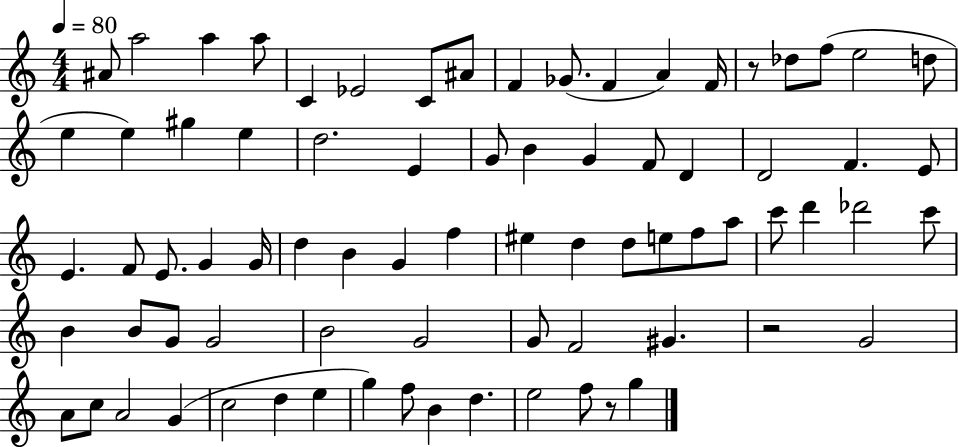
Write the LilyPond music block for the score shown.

{
  \clef treble
  \numericTimeSignature
  \time 4/4
  \key c \major
  \tempo 4 = 80
  ais'8 a''2 a''4 a''8 | c'4 ees'2 c'8 ais'8 | f'4 ges'8.( f'4 a'4) f'16 | r8 des''8 f''8( e''2 d''8 | \break e''4 e''4) gis''4 e''4 | d''2. e'4 | g'8 b'4 g'4 f'8 d'4 | d'2 f'4. e'8 | \break e'4. f'8 e'8. g'4 g'16 | d''4 b'4 g'4 f''4 | eis''4 d''4 d''8 e''8 f''8 a''8 | c'''8 d'''4 des'''2 c'''8 | \break b'4 b'8 g'8 g'2 | b'2 g'2 | g'8 f'2 gis'4. | r2 g'2 | \break a'8 c''8 a'2 g'4( | c''2 d''4 e''4 | g''4) f''8 b'4 d''4. | e''2 f''8 r8 g''4 | \break \bar "|."
}